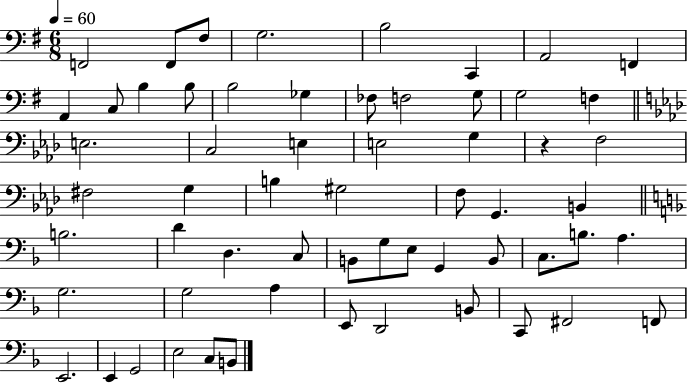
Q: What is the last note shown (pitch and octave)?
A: B2